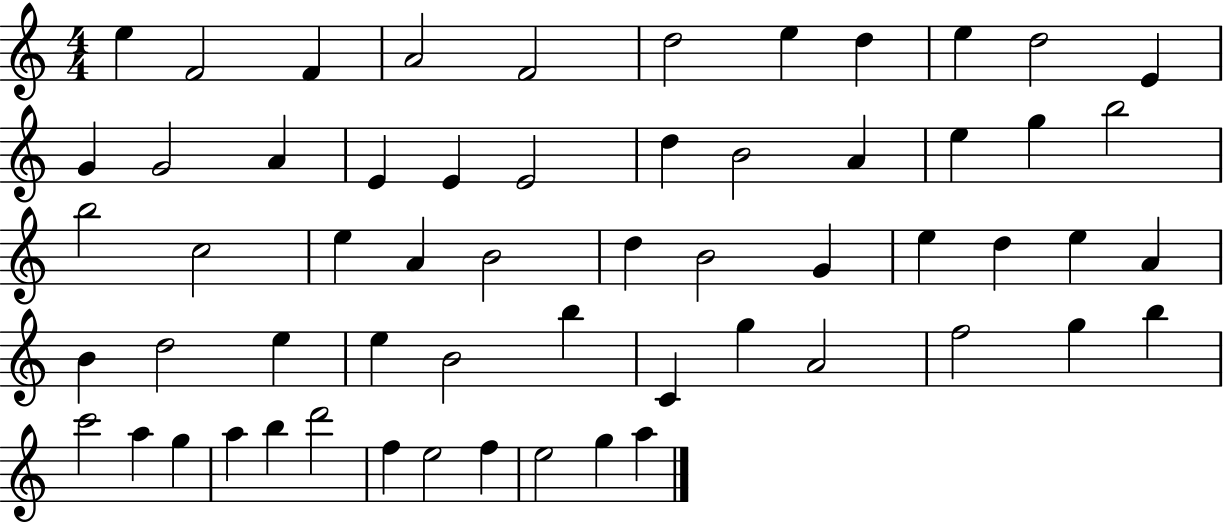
E5/q F4/h F4/q A4/h F4/h D5/h E5/q D5/q E5/q D5/h E4/q G4/q G4/h A4/q E4/q E4/q E4/h D5/q B4/h A4/q E5/q G5/q B5/h B5/h C5/h E5/q A4/q B4/h D5/q B4/h G4/q E5/q D5/q E5/q A4/q B4/q D5/h E5/q E5/q B4/h B5/q C4/q G5/q A4/h F5/h G5/q B5/q C6/h A5/q G5/q A5/q B5/q D6/h F5/q E5/h F5/q E5/h G5/q A5/q